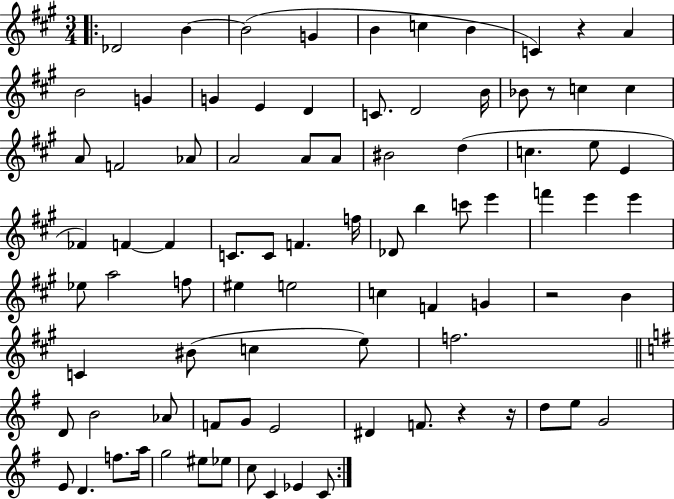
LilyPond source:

{
  \clef treble
  \numericTimeSignature
  \time 3/4
  \key a \major
  \repeat volta 2 { \bar ".|:" des'2 b'4~ | b'2( g'4 | b'4 c''4 b'4 | c'4) r4 a'4 | \break b'2 g'4 | g'4 e'4 d'4 | c'8. d'2 b'16 | bes'8 r8 c''4 c''4 | \break a'8 f'2 aes'8 | a'2 a'8 a'8 | bis'2 d''4( | c''4. e''8 e'4 | \break fes'4) f'4~ f'4 | c'8. c'8 f'4. f''16 | des'8 b''4 c'''8 e'''4 | f'''4 e'''4 e'''4 | \break ees''8 a''2 f''8 | eis''4 e''2 | c''4 f'4 g'4 | r2 b'4 | \break c'4 bis'8( c''4 e''8) | f''2. | \bar "||" \break \key g \major d'8 b'2 aes'8 | f'8 g'8 e'2 | dis'4 f'8. r4 r16 | d''8 e''8 g'2 | \break e'8 d'4. f''8. a''16 | g''2 eis''8 ees''8 | c''8 c'4 ees'4 c'8 | }
}